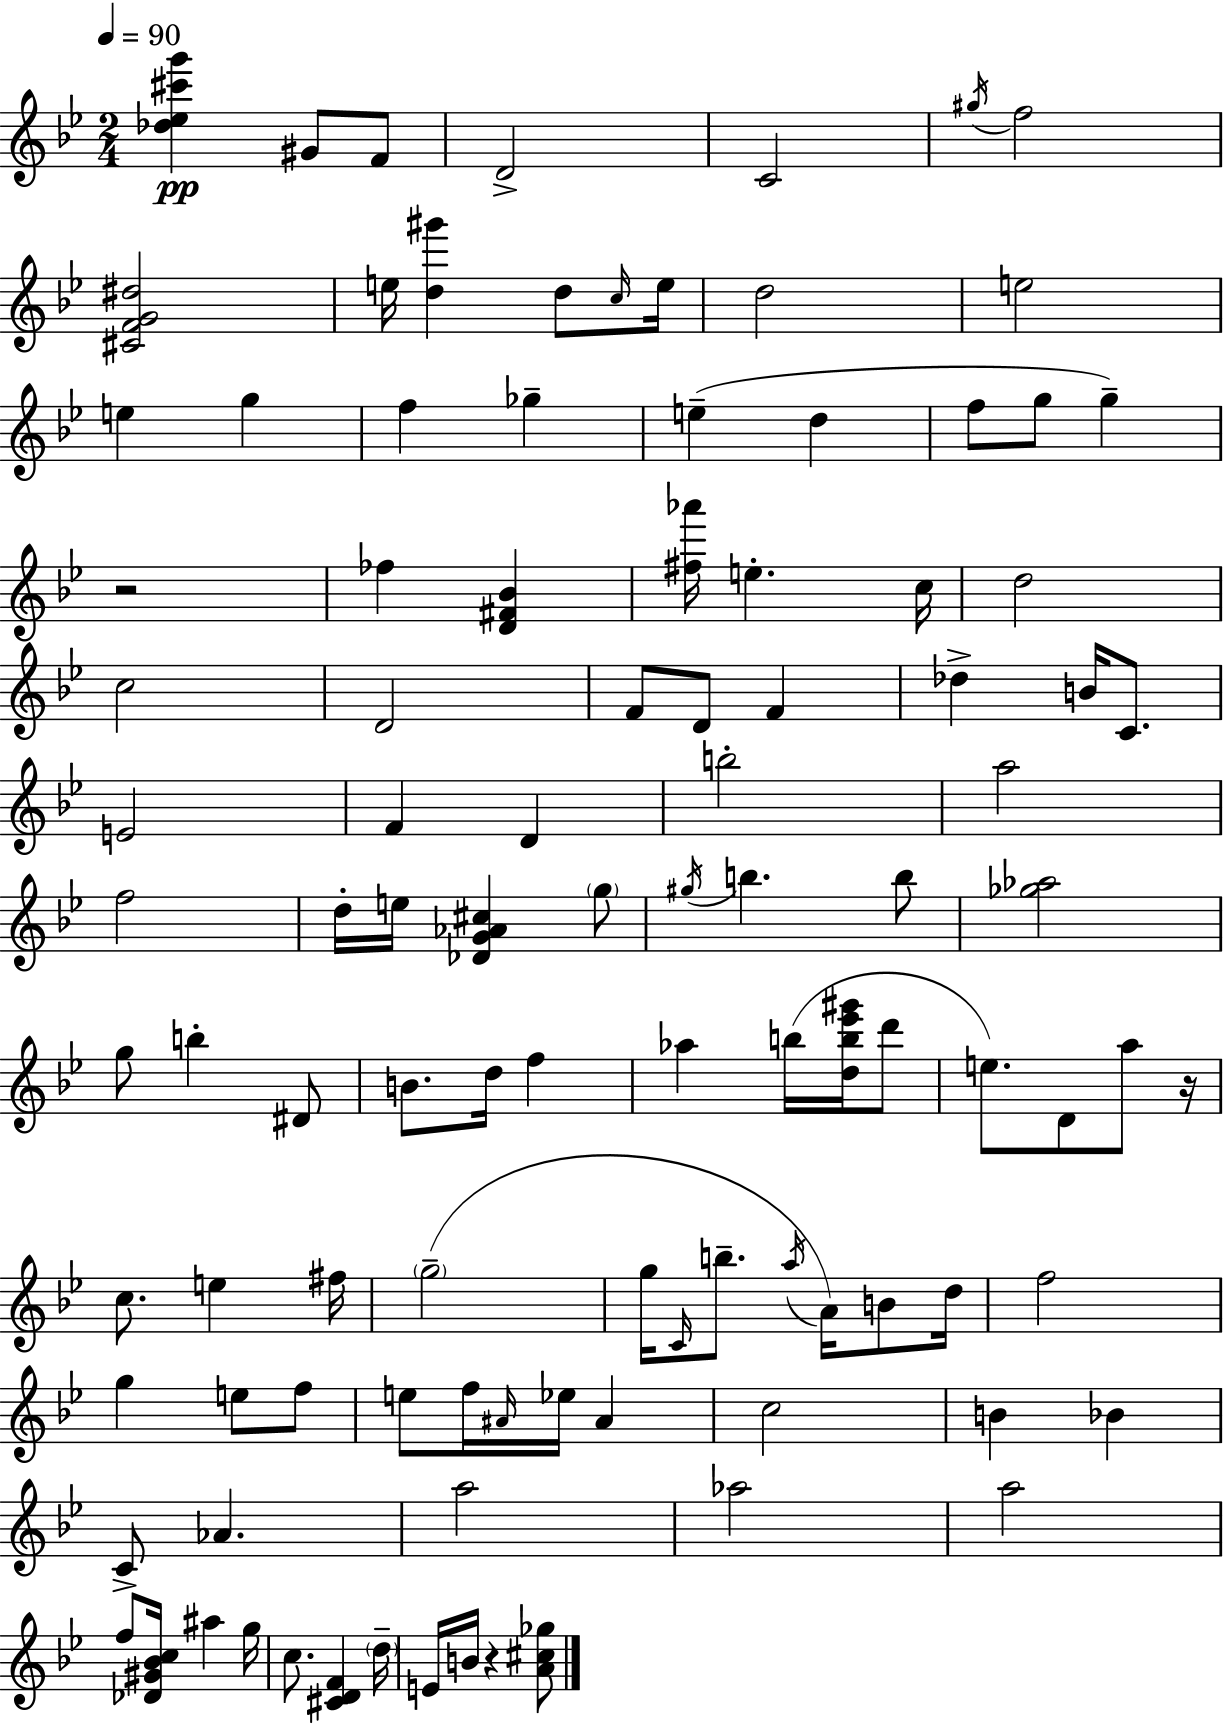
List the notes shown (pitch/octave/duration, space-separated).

[Db5,Eb5,C#6,G6]/q G#4/e F4/e D4/h C4/h {G#5/s} F5/h [C#4,F4,G4,D#5]/h E5/s [D5,G#6]/q D5/e {C5/s} E5/s D5/h E5/h E5/q G5/q F5/q Gb5/q E5/q D5/q F5/e G5/e G5/q R/h Fb5/q [D4,F#4,Bb4]/q [F#5,Ab6]/s E5/q. C5/s D5/h C5/h D4/h F4/e D4/e F4/q Db5/q B4/s C4/e. E4/h F4/q D4/q B5/h A5/h F5/h D5/s E5/s [Db4,G4,Ab4,C#5]/q G5/e {G#5/s} B5/q. B5/e [Gb5,Ab5]/h G5/e B5/q D#4/e B4/e. D5/s F5/q Ab5/q B5/s [D5,B5,Eb6,G#6]/s D6/e E5/e. D4/e A5/e R/s C5/e. E5/q F#5/s G5/h G5/s {C4/s} B5/e. {A5/s} A4/s B4/e D5/s F5/h G5/q E5/e F5/e E5/e F5/s {A#4/s} Eb5/s A#4/q C5/h B4/q Bb4/q C4/e Ab4/q. A5/h Ab5/h A5/h F5/e [Db4,G#4,Bb4,C5]/s A#5/q G5/s C5/e. [C#4,D4,F4]/q D5/s E4/s B4/s R/q [A4,C#5,Gb5]/e